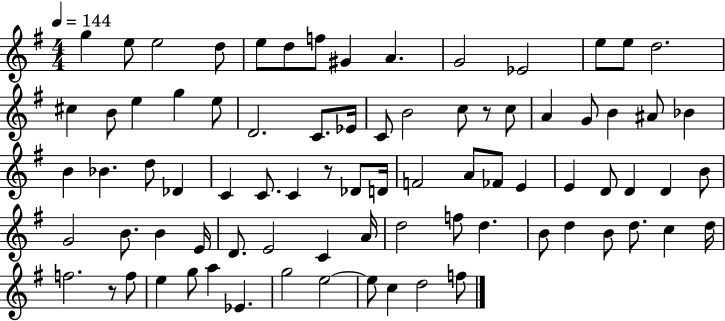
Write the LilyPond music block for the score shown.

{
  \clef treble
  \numericTimeSignature
  \time 4/4
  \key g \major
  \tempo 4 = 144
  g''4 e''8 e''2 d''8 | e''8 d''8 f''8 gis'4 a'4. | g'2 ees'2 | e''8 e''8 d''2. | \break cis''4 b'8 e''4 g''4 e''8 | d'2. c'8. ees'16 | c'8 b'2 c''8 r8 c''8 | a'4 g'8 b'4 ais'8 bes'4 | \break b'4 bes'4. d''8 des'4 | c'4 c'8. c'4 r8 des'8 d'16 | f'2 a'8 fes'8 e'4 | e'4 d'8 d'4 d'4 b'8 | \break g'2 b'8. b'4 e'16 | d'8. e'2 c'4 a'16 | d''2 f''8 d''4. | b'8 d''4 b'8 d''8. c''4 d''16 | \break f''2. r8 f''8 | e''4 g''8 a''4 ees'4. | g''2 e''2~ | e''8 c''4 d''2 f''8 | \break \bar "|."
}